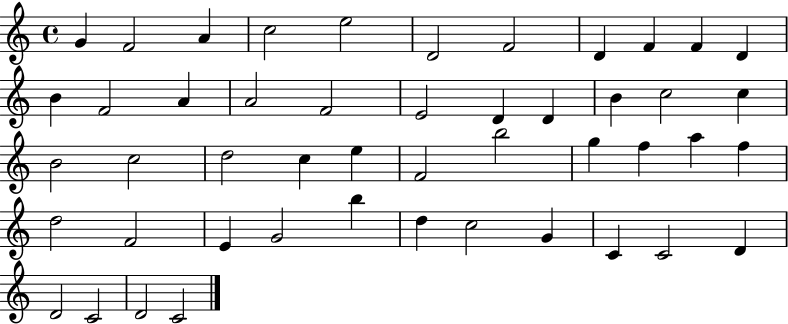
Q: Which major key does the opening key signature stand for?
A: C major